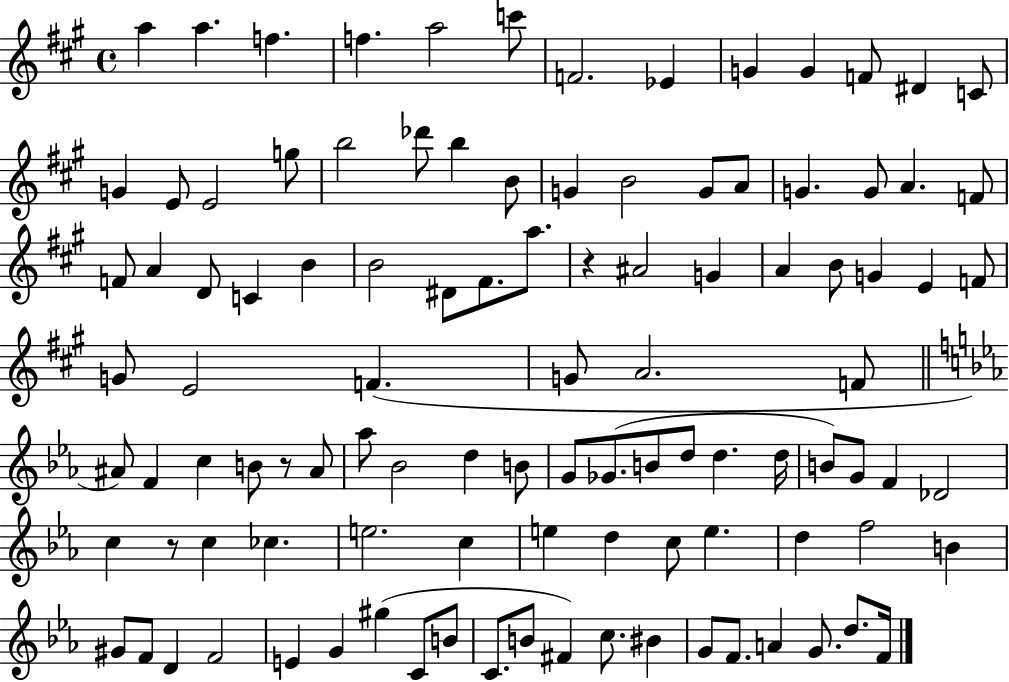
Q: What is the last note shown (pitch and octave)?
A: F4